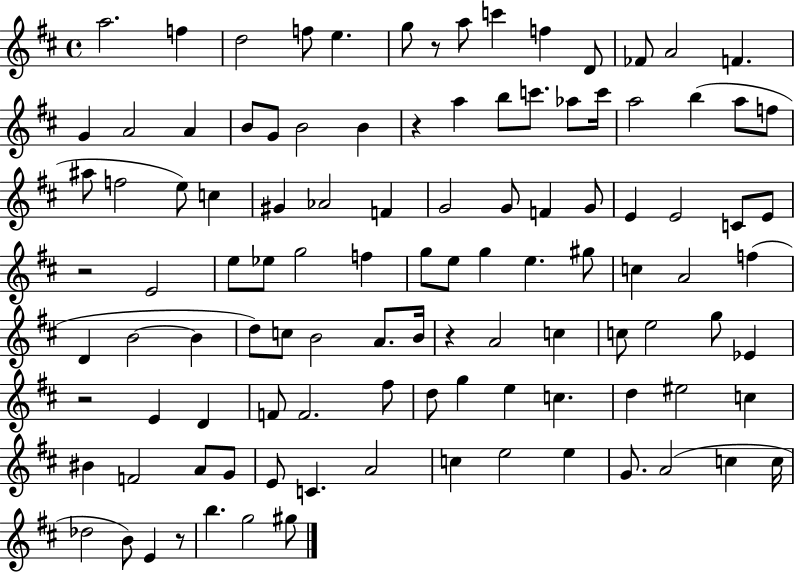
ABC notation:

X:1
T:
M:C
L:1/8
K:D
a6 =f2 | d4 =f e3 | g z a =c'2 =f2 D | _F A4 =F3 |
G2 A4 A2 | B G B4 B2 | z2 a2 b =c'3/2 _a =c'/2 | a4 (b2 a =f |
^a =f4 e) =c2 | ^G2 _A4 =F2 | G4 G =F2 G | E2 E4 =C E |
z4 E4 | e _e g4 =f2 | g e g2 e3 ^g | =c2 A4 (=f2 |
D2 B4- B2 | d) =c B4 A3/2 B/2 | z2 A4 =c2 | =c e4 g _E2 |
z4 E2 D2 | =F =F6 ^f | d g2 e2 =c3 | d2 ^e4 =c2 |
^B2 =F4 A G | E =C3 A4 | =c2 e4 e2 | G3/2 (A4 =c2 =c/2 |
_d4 B) E2 z | b3 g4 ^g |]